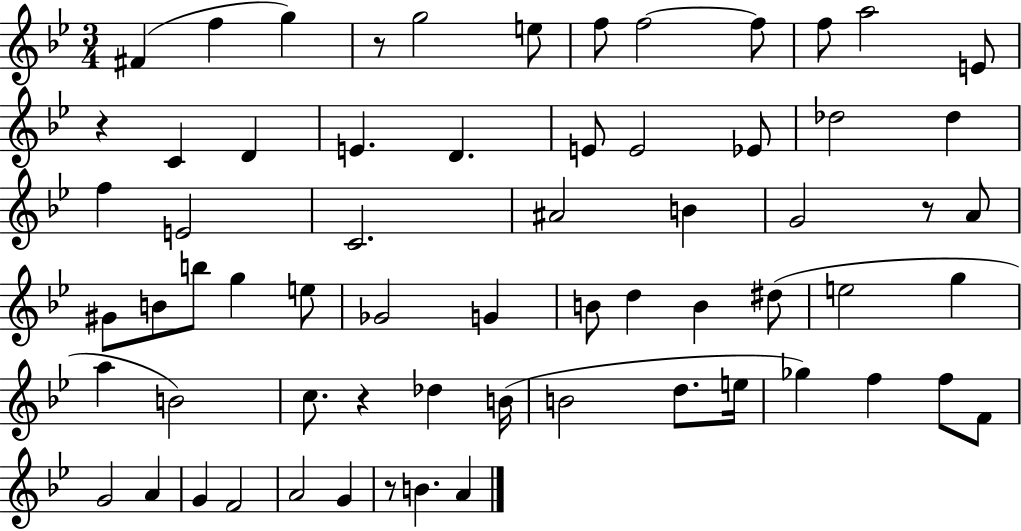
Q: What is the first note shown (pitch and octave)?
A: F#4